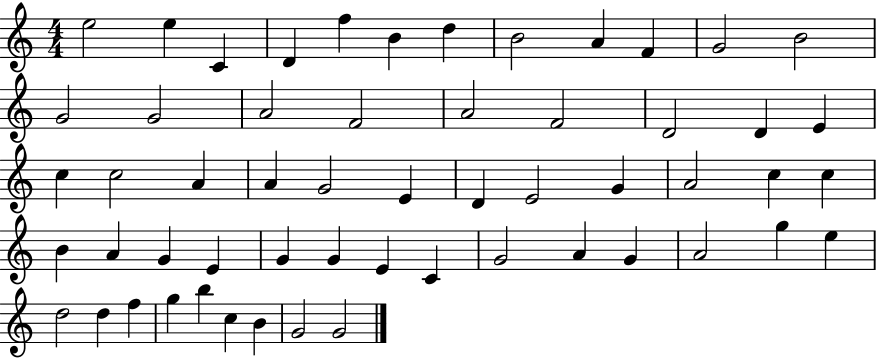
X:1
T:
M:4/4
L:1/8
K:C
e4 e2 C2 | D2 f2 B2 d2 | B4 A2 F2 | G4 B4 |
G4 G4 | A4 F4 | A4 F4 | D4 D2 E2 |
c2 c4 A2 | A2 G4 E2 | D2 E4 G2 | A4 c2 c2 |
B2 A2 G2 E2 | G2 G2 E2 C2 | G4 A2 G2 | A4 g2 e2 |
d4 d2 f2 | g2 b2 c2 B2 | G4 G4 |]